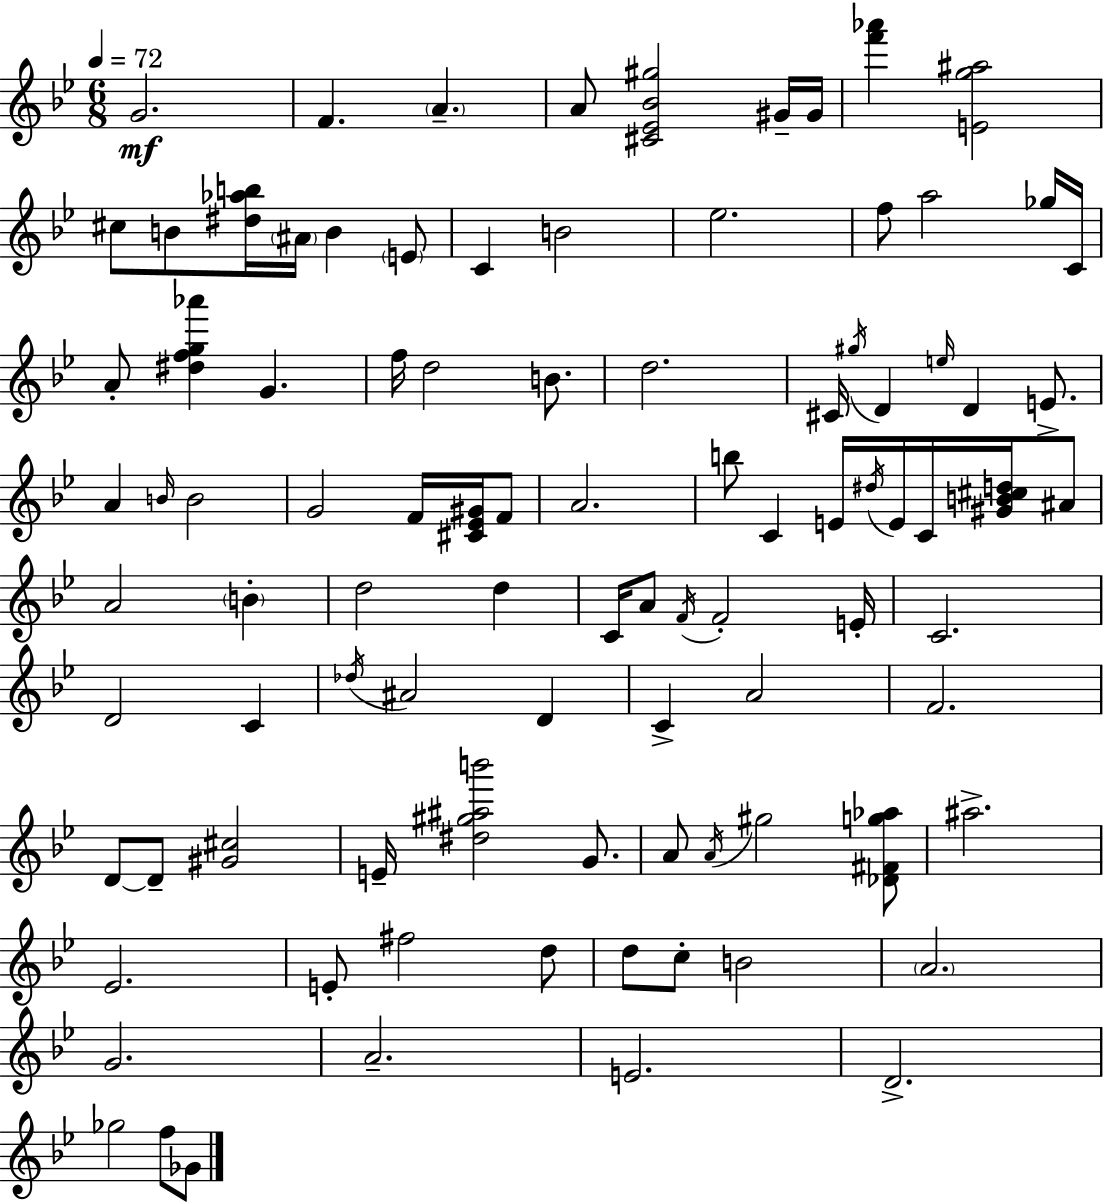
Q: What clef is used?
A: treble